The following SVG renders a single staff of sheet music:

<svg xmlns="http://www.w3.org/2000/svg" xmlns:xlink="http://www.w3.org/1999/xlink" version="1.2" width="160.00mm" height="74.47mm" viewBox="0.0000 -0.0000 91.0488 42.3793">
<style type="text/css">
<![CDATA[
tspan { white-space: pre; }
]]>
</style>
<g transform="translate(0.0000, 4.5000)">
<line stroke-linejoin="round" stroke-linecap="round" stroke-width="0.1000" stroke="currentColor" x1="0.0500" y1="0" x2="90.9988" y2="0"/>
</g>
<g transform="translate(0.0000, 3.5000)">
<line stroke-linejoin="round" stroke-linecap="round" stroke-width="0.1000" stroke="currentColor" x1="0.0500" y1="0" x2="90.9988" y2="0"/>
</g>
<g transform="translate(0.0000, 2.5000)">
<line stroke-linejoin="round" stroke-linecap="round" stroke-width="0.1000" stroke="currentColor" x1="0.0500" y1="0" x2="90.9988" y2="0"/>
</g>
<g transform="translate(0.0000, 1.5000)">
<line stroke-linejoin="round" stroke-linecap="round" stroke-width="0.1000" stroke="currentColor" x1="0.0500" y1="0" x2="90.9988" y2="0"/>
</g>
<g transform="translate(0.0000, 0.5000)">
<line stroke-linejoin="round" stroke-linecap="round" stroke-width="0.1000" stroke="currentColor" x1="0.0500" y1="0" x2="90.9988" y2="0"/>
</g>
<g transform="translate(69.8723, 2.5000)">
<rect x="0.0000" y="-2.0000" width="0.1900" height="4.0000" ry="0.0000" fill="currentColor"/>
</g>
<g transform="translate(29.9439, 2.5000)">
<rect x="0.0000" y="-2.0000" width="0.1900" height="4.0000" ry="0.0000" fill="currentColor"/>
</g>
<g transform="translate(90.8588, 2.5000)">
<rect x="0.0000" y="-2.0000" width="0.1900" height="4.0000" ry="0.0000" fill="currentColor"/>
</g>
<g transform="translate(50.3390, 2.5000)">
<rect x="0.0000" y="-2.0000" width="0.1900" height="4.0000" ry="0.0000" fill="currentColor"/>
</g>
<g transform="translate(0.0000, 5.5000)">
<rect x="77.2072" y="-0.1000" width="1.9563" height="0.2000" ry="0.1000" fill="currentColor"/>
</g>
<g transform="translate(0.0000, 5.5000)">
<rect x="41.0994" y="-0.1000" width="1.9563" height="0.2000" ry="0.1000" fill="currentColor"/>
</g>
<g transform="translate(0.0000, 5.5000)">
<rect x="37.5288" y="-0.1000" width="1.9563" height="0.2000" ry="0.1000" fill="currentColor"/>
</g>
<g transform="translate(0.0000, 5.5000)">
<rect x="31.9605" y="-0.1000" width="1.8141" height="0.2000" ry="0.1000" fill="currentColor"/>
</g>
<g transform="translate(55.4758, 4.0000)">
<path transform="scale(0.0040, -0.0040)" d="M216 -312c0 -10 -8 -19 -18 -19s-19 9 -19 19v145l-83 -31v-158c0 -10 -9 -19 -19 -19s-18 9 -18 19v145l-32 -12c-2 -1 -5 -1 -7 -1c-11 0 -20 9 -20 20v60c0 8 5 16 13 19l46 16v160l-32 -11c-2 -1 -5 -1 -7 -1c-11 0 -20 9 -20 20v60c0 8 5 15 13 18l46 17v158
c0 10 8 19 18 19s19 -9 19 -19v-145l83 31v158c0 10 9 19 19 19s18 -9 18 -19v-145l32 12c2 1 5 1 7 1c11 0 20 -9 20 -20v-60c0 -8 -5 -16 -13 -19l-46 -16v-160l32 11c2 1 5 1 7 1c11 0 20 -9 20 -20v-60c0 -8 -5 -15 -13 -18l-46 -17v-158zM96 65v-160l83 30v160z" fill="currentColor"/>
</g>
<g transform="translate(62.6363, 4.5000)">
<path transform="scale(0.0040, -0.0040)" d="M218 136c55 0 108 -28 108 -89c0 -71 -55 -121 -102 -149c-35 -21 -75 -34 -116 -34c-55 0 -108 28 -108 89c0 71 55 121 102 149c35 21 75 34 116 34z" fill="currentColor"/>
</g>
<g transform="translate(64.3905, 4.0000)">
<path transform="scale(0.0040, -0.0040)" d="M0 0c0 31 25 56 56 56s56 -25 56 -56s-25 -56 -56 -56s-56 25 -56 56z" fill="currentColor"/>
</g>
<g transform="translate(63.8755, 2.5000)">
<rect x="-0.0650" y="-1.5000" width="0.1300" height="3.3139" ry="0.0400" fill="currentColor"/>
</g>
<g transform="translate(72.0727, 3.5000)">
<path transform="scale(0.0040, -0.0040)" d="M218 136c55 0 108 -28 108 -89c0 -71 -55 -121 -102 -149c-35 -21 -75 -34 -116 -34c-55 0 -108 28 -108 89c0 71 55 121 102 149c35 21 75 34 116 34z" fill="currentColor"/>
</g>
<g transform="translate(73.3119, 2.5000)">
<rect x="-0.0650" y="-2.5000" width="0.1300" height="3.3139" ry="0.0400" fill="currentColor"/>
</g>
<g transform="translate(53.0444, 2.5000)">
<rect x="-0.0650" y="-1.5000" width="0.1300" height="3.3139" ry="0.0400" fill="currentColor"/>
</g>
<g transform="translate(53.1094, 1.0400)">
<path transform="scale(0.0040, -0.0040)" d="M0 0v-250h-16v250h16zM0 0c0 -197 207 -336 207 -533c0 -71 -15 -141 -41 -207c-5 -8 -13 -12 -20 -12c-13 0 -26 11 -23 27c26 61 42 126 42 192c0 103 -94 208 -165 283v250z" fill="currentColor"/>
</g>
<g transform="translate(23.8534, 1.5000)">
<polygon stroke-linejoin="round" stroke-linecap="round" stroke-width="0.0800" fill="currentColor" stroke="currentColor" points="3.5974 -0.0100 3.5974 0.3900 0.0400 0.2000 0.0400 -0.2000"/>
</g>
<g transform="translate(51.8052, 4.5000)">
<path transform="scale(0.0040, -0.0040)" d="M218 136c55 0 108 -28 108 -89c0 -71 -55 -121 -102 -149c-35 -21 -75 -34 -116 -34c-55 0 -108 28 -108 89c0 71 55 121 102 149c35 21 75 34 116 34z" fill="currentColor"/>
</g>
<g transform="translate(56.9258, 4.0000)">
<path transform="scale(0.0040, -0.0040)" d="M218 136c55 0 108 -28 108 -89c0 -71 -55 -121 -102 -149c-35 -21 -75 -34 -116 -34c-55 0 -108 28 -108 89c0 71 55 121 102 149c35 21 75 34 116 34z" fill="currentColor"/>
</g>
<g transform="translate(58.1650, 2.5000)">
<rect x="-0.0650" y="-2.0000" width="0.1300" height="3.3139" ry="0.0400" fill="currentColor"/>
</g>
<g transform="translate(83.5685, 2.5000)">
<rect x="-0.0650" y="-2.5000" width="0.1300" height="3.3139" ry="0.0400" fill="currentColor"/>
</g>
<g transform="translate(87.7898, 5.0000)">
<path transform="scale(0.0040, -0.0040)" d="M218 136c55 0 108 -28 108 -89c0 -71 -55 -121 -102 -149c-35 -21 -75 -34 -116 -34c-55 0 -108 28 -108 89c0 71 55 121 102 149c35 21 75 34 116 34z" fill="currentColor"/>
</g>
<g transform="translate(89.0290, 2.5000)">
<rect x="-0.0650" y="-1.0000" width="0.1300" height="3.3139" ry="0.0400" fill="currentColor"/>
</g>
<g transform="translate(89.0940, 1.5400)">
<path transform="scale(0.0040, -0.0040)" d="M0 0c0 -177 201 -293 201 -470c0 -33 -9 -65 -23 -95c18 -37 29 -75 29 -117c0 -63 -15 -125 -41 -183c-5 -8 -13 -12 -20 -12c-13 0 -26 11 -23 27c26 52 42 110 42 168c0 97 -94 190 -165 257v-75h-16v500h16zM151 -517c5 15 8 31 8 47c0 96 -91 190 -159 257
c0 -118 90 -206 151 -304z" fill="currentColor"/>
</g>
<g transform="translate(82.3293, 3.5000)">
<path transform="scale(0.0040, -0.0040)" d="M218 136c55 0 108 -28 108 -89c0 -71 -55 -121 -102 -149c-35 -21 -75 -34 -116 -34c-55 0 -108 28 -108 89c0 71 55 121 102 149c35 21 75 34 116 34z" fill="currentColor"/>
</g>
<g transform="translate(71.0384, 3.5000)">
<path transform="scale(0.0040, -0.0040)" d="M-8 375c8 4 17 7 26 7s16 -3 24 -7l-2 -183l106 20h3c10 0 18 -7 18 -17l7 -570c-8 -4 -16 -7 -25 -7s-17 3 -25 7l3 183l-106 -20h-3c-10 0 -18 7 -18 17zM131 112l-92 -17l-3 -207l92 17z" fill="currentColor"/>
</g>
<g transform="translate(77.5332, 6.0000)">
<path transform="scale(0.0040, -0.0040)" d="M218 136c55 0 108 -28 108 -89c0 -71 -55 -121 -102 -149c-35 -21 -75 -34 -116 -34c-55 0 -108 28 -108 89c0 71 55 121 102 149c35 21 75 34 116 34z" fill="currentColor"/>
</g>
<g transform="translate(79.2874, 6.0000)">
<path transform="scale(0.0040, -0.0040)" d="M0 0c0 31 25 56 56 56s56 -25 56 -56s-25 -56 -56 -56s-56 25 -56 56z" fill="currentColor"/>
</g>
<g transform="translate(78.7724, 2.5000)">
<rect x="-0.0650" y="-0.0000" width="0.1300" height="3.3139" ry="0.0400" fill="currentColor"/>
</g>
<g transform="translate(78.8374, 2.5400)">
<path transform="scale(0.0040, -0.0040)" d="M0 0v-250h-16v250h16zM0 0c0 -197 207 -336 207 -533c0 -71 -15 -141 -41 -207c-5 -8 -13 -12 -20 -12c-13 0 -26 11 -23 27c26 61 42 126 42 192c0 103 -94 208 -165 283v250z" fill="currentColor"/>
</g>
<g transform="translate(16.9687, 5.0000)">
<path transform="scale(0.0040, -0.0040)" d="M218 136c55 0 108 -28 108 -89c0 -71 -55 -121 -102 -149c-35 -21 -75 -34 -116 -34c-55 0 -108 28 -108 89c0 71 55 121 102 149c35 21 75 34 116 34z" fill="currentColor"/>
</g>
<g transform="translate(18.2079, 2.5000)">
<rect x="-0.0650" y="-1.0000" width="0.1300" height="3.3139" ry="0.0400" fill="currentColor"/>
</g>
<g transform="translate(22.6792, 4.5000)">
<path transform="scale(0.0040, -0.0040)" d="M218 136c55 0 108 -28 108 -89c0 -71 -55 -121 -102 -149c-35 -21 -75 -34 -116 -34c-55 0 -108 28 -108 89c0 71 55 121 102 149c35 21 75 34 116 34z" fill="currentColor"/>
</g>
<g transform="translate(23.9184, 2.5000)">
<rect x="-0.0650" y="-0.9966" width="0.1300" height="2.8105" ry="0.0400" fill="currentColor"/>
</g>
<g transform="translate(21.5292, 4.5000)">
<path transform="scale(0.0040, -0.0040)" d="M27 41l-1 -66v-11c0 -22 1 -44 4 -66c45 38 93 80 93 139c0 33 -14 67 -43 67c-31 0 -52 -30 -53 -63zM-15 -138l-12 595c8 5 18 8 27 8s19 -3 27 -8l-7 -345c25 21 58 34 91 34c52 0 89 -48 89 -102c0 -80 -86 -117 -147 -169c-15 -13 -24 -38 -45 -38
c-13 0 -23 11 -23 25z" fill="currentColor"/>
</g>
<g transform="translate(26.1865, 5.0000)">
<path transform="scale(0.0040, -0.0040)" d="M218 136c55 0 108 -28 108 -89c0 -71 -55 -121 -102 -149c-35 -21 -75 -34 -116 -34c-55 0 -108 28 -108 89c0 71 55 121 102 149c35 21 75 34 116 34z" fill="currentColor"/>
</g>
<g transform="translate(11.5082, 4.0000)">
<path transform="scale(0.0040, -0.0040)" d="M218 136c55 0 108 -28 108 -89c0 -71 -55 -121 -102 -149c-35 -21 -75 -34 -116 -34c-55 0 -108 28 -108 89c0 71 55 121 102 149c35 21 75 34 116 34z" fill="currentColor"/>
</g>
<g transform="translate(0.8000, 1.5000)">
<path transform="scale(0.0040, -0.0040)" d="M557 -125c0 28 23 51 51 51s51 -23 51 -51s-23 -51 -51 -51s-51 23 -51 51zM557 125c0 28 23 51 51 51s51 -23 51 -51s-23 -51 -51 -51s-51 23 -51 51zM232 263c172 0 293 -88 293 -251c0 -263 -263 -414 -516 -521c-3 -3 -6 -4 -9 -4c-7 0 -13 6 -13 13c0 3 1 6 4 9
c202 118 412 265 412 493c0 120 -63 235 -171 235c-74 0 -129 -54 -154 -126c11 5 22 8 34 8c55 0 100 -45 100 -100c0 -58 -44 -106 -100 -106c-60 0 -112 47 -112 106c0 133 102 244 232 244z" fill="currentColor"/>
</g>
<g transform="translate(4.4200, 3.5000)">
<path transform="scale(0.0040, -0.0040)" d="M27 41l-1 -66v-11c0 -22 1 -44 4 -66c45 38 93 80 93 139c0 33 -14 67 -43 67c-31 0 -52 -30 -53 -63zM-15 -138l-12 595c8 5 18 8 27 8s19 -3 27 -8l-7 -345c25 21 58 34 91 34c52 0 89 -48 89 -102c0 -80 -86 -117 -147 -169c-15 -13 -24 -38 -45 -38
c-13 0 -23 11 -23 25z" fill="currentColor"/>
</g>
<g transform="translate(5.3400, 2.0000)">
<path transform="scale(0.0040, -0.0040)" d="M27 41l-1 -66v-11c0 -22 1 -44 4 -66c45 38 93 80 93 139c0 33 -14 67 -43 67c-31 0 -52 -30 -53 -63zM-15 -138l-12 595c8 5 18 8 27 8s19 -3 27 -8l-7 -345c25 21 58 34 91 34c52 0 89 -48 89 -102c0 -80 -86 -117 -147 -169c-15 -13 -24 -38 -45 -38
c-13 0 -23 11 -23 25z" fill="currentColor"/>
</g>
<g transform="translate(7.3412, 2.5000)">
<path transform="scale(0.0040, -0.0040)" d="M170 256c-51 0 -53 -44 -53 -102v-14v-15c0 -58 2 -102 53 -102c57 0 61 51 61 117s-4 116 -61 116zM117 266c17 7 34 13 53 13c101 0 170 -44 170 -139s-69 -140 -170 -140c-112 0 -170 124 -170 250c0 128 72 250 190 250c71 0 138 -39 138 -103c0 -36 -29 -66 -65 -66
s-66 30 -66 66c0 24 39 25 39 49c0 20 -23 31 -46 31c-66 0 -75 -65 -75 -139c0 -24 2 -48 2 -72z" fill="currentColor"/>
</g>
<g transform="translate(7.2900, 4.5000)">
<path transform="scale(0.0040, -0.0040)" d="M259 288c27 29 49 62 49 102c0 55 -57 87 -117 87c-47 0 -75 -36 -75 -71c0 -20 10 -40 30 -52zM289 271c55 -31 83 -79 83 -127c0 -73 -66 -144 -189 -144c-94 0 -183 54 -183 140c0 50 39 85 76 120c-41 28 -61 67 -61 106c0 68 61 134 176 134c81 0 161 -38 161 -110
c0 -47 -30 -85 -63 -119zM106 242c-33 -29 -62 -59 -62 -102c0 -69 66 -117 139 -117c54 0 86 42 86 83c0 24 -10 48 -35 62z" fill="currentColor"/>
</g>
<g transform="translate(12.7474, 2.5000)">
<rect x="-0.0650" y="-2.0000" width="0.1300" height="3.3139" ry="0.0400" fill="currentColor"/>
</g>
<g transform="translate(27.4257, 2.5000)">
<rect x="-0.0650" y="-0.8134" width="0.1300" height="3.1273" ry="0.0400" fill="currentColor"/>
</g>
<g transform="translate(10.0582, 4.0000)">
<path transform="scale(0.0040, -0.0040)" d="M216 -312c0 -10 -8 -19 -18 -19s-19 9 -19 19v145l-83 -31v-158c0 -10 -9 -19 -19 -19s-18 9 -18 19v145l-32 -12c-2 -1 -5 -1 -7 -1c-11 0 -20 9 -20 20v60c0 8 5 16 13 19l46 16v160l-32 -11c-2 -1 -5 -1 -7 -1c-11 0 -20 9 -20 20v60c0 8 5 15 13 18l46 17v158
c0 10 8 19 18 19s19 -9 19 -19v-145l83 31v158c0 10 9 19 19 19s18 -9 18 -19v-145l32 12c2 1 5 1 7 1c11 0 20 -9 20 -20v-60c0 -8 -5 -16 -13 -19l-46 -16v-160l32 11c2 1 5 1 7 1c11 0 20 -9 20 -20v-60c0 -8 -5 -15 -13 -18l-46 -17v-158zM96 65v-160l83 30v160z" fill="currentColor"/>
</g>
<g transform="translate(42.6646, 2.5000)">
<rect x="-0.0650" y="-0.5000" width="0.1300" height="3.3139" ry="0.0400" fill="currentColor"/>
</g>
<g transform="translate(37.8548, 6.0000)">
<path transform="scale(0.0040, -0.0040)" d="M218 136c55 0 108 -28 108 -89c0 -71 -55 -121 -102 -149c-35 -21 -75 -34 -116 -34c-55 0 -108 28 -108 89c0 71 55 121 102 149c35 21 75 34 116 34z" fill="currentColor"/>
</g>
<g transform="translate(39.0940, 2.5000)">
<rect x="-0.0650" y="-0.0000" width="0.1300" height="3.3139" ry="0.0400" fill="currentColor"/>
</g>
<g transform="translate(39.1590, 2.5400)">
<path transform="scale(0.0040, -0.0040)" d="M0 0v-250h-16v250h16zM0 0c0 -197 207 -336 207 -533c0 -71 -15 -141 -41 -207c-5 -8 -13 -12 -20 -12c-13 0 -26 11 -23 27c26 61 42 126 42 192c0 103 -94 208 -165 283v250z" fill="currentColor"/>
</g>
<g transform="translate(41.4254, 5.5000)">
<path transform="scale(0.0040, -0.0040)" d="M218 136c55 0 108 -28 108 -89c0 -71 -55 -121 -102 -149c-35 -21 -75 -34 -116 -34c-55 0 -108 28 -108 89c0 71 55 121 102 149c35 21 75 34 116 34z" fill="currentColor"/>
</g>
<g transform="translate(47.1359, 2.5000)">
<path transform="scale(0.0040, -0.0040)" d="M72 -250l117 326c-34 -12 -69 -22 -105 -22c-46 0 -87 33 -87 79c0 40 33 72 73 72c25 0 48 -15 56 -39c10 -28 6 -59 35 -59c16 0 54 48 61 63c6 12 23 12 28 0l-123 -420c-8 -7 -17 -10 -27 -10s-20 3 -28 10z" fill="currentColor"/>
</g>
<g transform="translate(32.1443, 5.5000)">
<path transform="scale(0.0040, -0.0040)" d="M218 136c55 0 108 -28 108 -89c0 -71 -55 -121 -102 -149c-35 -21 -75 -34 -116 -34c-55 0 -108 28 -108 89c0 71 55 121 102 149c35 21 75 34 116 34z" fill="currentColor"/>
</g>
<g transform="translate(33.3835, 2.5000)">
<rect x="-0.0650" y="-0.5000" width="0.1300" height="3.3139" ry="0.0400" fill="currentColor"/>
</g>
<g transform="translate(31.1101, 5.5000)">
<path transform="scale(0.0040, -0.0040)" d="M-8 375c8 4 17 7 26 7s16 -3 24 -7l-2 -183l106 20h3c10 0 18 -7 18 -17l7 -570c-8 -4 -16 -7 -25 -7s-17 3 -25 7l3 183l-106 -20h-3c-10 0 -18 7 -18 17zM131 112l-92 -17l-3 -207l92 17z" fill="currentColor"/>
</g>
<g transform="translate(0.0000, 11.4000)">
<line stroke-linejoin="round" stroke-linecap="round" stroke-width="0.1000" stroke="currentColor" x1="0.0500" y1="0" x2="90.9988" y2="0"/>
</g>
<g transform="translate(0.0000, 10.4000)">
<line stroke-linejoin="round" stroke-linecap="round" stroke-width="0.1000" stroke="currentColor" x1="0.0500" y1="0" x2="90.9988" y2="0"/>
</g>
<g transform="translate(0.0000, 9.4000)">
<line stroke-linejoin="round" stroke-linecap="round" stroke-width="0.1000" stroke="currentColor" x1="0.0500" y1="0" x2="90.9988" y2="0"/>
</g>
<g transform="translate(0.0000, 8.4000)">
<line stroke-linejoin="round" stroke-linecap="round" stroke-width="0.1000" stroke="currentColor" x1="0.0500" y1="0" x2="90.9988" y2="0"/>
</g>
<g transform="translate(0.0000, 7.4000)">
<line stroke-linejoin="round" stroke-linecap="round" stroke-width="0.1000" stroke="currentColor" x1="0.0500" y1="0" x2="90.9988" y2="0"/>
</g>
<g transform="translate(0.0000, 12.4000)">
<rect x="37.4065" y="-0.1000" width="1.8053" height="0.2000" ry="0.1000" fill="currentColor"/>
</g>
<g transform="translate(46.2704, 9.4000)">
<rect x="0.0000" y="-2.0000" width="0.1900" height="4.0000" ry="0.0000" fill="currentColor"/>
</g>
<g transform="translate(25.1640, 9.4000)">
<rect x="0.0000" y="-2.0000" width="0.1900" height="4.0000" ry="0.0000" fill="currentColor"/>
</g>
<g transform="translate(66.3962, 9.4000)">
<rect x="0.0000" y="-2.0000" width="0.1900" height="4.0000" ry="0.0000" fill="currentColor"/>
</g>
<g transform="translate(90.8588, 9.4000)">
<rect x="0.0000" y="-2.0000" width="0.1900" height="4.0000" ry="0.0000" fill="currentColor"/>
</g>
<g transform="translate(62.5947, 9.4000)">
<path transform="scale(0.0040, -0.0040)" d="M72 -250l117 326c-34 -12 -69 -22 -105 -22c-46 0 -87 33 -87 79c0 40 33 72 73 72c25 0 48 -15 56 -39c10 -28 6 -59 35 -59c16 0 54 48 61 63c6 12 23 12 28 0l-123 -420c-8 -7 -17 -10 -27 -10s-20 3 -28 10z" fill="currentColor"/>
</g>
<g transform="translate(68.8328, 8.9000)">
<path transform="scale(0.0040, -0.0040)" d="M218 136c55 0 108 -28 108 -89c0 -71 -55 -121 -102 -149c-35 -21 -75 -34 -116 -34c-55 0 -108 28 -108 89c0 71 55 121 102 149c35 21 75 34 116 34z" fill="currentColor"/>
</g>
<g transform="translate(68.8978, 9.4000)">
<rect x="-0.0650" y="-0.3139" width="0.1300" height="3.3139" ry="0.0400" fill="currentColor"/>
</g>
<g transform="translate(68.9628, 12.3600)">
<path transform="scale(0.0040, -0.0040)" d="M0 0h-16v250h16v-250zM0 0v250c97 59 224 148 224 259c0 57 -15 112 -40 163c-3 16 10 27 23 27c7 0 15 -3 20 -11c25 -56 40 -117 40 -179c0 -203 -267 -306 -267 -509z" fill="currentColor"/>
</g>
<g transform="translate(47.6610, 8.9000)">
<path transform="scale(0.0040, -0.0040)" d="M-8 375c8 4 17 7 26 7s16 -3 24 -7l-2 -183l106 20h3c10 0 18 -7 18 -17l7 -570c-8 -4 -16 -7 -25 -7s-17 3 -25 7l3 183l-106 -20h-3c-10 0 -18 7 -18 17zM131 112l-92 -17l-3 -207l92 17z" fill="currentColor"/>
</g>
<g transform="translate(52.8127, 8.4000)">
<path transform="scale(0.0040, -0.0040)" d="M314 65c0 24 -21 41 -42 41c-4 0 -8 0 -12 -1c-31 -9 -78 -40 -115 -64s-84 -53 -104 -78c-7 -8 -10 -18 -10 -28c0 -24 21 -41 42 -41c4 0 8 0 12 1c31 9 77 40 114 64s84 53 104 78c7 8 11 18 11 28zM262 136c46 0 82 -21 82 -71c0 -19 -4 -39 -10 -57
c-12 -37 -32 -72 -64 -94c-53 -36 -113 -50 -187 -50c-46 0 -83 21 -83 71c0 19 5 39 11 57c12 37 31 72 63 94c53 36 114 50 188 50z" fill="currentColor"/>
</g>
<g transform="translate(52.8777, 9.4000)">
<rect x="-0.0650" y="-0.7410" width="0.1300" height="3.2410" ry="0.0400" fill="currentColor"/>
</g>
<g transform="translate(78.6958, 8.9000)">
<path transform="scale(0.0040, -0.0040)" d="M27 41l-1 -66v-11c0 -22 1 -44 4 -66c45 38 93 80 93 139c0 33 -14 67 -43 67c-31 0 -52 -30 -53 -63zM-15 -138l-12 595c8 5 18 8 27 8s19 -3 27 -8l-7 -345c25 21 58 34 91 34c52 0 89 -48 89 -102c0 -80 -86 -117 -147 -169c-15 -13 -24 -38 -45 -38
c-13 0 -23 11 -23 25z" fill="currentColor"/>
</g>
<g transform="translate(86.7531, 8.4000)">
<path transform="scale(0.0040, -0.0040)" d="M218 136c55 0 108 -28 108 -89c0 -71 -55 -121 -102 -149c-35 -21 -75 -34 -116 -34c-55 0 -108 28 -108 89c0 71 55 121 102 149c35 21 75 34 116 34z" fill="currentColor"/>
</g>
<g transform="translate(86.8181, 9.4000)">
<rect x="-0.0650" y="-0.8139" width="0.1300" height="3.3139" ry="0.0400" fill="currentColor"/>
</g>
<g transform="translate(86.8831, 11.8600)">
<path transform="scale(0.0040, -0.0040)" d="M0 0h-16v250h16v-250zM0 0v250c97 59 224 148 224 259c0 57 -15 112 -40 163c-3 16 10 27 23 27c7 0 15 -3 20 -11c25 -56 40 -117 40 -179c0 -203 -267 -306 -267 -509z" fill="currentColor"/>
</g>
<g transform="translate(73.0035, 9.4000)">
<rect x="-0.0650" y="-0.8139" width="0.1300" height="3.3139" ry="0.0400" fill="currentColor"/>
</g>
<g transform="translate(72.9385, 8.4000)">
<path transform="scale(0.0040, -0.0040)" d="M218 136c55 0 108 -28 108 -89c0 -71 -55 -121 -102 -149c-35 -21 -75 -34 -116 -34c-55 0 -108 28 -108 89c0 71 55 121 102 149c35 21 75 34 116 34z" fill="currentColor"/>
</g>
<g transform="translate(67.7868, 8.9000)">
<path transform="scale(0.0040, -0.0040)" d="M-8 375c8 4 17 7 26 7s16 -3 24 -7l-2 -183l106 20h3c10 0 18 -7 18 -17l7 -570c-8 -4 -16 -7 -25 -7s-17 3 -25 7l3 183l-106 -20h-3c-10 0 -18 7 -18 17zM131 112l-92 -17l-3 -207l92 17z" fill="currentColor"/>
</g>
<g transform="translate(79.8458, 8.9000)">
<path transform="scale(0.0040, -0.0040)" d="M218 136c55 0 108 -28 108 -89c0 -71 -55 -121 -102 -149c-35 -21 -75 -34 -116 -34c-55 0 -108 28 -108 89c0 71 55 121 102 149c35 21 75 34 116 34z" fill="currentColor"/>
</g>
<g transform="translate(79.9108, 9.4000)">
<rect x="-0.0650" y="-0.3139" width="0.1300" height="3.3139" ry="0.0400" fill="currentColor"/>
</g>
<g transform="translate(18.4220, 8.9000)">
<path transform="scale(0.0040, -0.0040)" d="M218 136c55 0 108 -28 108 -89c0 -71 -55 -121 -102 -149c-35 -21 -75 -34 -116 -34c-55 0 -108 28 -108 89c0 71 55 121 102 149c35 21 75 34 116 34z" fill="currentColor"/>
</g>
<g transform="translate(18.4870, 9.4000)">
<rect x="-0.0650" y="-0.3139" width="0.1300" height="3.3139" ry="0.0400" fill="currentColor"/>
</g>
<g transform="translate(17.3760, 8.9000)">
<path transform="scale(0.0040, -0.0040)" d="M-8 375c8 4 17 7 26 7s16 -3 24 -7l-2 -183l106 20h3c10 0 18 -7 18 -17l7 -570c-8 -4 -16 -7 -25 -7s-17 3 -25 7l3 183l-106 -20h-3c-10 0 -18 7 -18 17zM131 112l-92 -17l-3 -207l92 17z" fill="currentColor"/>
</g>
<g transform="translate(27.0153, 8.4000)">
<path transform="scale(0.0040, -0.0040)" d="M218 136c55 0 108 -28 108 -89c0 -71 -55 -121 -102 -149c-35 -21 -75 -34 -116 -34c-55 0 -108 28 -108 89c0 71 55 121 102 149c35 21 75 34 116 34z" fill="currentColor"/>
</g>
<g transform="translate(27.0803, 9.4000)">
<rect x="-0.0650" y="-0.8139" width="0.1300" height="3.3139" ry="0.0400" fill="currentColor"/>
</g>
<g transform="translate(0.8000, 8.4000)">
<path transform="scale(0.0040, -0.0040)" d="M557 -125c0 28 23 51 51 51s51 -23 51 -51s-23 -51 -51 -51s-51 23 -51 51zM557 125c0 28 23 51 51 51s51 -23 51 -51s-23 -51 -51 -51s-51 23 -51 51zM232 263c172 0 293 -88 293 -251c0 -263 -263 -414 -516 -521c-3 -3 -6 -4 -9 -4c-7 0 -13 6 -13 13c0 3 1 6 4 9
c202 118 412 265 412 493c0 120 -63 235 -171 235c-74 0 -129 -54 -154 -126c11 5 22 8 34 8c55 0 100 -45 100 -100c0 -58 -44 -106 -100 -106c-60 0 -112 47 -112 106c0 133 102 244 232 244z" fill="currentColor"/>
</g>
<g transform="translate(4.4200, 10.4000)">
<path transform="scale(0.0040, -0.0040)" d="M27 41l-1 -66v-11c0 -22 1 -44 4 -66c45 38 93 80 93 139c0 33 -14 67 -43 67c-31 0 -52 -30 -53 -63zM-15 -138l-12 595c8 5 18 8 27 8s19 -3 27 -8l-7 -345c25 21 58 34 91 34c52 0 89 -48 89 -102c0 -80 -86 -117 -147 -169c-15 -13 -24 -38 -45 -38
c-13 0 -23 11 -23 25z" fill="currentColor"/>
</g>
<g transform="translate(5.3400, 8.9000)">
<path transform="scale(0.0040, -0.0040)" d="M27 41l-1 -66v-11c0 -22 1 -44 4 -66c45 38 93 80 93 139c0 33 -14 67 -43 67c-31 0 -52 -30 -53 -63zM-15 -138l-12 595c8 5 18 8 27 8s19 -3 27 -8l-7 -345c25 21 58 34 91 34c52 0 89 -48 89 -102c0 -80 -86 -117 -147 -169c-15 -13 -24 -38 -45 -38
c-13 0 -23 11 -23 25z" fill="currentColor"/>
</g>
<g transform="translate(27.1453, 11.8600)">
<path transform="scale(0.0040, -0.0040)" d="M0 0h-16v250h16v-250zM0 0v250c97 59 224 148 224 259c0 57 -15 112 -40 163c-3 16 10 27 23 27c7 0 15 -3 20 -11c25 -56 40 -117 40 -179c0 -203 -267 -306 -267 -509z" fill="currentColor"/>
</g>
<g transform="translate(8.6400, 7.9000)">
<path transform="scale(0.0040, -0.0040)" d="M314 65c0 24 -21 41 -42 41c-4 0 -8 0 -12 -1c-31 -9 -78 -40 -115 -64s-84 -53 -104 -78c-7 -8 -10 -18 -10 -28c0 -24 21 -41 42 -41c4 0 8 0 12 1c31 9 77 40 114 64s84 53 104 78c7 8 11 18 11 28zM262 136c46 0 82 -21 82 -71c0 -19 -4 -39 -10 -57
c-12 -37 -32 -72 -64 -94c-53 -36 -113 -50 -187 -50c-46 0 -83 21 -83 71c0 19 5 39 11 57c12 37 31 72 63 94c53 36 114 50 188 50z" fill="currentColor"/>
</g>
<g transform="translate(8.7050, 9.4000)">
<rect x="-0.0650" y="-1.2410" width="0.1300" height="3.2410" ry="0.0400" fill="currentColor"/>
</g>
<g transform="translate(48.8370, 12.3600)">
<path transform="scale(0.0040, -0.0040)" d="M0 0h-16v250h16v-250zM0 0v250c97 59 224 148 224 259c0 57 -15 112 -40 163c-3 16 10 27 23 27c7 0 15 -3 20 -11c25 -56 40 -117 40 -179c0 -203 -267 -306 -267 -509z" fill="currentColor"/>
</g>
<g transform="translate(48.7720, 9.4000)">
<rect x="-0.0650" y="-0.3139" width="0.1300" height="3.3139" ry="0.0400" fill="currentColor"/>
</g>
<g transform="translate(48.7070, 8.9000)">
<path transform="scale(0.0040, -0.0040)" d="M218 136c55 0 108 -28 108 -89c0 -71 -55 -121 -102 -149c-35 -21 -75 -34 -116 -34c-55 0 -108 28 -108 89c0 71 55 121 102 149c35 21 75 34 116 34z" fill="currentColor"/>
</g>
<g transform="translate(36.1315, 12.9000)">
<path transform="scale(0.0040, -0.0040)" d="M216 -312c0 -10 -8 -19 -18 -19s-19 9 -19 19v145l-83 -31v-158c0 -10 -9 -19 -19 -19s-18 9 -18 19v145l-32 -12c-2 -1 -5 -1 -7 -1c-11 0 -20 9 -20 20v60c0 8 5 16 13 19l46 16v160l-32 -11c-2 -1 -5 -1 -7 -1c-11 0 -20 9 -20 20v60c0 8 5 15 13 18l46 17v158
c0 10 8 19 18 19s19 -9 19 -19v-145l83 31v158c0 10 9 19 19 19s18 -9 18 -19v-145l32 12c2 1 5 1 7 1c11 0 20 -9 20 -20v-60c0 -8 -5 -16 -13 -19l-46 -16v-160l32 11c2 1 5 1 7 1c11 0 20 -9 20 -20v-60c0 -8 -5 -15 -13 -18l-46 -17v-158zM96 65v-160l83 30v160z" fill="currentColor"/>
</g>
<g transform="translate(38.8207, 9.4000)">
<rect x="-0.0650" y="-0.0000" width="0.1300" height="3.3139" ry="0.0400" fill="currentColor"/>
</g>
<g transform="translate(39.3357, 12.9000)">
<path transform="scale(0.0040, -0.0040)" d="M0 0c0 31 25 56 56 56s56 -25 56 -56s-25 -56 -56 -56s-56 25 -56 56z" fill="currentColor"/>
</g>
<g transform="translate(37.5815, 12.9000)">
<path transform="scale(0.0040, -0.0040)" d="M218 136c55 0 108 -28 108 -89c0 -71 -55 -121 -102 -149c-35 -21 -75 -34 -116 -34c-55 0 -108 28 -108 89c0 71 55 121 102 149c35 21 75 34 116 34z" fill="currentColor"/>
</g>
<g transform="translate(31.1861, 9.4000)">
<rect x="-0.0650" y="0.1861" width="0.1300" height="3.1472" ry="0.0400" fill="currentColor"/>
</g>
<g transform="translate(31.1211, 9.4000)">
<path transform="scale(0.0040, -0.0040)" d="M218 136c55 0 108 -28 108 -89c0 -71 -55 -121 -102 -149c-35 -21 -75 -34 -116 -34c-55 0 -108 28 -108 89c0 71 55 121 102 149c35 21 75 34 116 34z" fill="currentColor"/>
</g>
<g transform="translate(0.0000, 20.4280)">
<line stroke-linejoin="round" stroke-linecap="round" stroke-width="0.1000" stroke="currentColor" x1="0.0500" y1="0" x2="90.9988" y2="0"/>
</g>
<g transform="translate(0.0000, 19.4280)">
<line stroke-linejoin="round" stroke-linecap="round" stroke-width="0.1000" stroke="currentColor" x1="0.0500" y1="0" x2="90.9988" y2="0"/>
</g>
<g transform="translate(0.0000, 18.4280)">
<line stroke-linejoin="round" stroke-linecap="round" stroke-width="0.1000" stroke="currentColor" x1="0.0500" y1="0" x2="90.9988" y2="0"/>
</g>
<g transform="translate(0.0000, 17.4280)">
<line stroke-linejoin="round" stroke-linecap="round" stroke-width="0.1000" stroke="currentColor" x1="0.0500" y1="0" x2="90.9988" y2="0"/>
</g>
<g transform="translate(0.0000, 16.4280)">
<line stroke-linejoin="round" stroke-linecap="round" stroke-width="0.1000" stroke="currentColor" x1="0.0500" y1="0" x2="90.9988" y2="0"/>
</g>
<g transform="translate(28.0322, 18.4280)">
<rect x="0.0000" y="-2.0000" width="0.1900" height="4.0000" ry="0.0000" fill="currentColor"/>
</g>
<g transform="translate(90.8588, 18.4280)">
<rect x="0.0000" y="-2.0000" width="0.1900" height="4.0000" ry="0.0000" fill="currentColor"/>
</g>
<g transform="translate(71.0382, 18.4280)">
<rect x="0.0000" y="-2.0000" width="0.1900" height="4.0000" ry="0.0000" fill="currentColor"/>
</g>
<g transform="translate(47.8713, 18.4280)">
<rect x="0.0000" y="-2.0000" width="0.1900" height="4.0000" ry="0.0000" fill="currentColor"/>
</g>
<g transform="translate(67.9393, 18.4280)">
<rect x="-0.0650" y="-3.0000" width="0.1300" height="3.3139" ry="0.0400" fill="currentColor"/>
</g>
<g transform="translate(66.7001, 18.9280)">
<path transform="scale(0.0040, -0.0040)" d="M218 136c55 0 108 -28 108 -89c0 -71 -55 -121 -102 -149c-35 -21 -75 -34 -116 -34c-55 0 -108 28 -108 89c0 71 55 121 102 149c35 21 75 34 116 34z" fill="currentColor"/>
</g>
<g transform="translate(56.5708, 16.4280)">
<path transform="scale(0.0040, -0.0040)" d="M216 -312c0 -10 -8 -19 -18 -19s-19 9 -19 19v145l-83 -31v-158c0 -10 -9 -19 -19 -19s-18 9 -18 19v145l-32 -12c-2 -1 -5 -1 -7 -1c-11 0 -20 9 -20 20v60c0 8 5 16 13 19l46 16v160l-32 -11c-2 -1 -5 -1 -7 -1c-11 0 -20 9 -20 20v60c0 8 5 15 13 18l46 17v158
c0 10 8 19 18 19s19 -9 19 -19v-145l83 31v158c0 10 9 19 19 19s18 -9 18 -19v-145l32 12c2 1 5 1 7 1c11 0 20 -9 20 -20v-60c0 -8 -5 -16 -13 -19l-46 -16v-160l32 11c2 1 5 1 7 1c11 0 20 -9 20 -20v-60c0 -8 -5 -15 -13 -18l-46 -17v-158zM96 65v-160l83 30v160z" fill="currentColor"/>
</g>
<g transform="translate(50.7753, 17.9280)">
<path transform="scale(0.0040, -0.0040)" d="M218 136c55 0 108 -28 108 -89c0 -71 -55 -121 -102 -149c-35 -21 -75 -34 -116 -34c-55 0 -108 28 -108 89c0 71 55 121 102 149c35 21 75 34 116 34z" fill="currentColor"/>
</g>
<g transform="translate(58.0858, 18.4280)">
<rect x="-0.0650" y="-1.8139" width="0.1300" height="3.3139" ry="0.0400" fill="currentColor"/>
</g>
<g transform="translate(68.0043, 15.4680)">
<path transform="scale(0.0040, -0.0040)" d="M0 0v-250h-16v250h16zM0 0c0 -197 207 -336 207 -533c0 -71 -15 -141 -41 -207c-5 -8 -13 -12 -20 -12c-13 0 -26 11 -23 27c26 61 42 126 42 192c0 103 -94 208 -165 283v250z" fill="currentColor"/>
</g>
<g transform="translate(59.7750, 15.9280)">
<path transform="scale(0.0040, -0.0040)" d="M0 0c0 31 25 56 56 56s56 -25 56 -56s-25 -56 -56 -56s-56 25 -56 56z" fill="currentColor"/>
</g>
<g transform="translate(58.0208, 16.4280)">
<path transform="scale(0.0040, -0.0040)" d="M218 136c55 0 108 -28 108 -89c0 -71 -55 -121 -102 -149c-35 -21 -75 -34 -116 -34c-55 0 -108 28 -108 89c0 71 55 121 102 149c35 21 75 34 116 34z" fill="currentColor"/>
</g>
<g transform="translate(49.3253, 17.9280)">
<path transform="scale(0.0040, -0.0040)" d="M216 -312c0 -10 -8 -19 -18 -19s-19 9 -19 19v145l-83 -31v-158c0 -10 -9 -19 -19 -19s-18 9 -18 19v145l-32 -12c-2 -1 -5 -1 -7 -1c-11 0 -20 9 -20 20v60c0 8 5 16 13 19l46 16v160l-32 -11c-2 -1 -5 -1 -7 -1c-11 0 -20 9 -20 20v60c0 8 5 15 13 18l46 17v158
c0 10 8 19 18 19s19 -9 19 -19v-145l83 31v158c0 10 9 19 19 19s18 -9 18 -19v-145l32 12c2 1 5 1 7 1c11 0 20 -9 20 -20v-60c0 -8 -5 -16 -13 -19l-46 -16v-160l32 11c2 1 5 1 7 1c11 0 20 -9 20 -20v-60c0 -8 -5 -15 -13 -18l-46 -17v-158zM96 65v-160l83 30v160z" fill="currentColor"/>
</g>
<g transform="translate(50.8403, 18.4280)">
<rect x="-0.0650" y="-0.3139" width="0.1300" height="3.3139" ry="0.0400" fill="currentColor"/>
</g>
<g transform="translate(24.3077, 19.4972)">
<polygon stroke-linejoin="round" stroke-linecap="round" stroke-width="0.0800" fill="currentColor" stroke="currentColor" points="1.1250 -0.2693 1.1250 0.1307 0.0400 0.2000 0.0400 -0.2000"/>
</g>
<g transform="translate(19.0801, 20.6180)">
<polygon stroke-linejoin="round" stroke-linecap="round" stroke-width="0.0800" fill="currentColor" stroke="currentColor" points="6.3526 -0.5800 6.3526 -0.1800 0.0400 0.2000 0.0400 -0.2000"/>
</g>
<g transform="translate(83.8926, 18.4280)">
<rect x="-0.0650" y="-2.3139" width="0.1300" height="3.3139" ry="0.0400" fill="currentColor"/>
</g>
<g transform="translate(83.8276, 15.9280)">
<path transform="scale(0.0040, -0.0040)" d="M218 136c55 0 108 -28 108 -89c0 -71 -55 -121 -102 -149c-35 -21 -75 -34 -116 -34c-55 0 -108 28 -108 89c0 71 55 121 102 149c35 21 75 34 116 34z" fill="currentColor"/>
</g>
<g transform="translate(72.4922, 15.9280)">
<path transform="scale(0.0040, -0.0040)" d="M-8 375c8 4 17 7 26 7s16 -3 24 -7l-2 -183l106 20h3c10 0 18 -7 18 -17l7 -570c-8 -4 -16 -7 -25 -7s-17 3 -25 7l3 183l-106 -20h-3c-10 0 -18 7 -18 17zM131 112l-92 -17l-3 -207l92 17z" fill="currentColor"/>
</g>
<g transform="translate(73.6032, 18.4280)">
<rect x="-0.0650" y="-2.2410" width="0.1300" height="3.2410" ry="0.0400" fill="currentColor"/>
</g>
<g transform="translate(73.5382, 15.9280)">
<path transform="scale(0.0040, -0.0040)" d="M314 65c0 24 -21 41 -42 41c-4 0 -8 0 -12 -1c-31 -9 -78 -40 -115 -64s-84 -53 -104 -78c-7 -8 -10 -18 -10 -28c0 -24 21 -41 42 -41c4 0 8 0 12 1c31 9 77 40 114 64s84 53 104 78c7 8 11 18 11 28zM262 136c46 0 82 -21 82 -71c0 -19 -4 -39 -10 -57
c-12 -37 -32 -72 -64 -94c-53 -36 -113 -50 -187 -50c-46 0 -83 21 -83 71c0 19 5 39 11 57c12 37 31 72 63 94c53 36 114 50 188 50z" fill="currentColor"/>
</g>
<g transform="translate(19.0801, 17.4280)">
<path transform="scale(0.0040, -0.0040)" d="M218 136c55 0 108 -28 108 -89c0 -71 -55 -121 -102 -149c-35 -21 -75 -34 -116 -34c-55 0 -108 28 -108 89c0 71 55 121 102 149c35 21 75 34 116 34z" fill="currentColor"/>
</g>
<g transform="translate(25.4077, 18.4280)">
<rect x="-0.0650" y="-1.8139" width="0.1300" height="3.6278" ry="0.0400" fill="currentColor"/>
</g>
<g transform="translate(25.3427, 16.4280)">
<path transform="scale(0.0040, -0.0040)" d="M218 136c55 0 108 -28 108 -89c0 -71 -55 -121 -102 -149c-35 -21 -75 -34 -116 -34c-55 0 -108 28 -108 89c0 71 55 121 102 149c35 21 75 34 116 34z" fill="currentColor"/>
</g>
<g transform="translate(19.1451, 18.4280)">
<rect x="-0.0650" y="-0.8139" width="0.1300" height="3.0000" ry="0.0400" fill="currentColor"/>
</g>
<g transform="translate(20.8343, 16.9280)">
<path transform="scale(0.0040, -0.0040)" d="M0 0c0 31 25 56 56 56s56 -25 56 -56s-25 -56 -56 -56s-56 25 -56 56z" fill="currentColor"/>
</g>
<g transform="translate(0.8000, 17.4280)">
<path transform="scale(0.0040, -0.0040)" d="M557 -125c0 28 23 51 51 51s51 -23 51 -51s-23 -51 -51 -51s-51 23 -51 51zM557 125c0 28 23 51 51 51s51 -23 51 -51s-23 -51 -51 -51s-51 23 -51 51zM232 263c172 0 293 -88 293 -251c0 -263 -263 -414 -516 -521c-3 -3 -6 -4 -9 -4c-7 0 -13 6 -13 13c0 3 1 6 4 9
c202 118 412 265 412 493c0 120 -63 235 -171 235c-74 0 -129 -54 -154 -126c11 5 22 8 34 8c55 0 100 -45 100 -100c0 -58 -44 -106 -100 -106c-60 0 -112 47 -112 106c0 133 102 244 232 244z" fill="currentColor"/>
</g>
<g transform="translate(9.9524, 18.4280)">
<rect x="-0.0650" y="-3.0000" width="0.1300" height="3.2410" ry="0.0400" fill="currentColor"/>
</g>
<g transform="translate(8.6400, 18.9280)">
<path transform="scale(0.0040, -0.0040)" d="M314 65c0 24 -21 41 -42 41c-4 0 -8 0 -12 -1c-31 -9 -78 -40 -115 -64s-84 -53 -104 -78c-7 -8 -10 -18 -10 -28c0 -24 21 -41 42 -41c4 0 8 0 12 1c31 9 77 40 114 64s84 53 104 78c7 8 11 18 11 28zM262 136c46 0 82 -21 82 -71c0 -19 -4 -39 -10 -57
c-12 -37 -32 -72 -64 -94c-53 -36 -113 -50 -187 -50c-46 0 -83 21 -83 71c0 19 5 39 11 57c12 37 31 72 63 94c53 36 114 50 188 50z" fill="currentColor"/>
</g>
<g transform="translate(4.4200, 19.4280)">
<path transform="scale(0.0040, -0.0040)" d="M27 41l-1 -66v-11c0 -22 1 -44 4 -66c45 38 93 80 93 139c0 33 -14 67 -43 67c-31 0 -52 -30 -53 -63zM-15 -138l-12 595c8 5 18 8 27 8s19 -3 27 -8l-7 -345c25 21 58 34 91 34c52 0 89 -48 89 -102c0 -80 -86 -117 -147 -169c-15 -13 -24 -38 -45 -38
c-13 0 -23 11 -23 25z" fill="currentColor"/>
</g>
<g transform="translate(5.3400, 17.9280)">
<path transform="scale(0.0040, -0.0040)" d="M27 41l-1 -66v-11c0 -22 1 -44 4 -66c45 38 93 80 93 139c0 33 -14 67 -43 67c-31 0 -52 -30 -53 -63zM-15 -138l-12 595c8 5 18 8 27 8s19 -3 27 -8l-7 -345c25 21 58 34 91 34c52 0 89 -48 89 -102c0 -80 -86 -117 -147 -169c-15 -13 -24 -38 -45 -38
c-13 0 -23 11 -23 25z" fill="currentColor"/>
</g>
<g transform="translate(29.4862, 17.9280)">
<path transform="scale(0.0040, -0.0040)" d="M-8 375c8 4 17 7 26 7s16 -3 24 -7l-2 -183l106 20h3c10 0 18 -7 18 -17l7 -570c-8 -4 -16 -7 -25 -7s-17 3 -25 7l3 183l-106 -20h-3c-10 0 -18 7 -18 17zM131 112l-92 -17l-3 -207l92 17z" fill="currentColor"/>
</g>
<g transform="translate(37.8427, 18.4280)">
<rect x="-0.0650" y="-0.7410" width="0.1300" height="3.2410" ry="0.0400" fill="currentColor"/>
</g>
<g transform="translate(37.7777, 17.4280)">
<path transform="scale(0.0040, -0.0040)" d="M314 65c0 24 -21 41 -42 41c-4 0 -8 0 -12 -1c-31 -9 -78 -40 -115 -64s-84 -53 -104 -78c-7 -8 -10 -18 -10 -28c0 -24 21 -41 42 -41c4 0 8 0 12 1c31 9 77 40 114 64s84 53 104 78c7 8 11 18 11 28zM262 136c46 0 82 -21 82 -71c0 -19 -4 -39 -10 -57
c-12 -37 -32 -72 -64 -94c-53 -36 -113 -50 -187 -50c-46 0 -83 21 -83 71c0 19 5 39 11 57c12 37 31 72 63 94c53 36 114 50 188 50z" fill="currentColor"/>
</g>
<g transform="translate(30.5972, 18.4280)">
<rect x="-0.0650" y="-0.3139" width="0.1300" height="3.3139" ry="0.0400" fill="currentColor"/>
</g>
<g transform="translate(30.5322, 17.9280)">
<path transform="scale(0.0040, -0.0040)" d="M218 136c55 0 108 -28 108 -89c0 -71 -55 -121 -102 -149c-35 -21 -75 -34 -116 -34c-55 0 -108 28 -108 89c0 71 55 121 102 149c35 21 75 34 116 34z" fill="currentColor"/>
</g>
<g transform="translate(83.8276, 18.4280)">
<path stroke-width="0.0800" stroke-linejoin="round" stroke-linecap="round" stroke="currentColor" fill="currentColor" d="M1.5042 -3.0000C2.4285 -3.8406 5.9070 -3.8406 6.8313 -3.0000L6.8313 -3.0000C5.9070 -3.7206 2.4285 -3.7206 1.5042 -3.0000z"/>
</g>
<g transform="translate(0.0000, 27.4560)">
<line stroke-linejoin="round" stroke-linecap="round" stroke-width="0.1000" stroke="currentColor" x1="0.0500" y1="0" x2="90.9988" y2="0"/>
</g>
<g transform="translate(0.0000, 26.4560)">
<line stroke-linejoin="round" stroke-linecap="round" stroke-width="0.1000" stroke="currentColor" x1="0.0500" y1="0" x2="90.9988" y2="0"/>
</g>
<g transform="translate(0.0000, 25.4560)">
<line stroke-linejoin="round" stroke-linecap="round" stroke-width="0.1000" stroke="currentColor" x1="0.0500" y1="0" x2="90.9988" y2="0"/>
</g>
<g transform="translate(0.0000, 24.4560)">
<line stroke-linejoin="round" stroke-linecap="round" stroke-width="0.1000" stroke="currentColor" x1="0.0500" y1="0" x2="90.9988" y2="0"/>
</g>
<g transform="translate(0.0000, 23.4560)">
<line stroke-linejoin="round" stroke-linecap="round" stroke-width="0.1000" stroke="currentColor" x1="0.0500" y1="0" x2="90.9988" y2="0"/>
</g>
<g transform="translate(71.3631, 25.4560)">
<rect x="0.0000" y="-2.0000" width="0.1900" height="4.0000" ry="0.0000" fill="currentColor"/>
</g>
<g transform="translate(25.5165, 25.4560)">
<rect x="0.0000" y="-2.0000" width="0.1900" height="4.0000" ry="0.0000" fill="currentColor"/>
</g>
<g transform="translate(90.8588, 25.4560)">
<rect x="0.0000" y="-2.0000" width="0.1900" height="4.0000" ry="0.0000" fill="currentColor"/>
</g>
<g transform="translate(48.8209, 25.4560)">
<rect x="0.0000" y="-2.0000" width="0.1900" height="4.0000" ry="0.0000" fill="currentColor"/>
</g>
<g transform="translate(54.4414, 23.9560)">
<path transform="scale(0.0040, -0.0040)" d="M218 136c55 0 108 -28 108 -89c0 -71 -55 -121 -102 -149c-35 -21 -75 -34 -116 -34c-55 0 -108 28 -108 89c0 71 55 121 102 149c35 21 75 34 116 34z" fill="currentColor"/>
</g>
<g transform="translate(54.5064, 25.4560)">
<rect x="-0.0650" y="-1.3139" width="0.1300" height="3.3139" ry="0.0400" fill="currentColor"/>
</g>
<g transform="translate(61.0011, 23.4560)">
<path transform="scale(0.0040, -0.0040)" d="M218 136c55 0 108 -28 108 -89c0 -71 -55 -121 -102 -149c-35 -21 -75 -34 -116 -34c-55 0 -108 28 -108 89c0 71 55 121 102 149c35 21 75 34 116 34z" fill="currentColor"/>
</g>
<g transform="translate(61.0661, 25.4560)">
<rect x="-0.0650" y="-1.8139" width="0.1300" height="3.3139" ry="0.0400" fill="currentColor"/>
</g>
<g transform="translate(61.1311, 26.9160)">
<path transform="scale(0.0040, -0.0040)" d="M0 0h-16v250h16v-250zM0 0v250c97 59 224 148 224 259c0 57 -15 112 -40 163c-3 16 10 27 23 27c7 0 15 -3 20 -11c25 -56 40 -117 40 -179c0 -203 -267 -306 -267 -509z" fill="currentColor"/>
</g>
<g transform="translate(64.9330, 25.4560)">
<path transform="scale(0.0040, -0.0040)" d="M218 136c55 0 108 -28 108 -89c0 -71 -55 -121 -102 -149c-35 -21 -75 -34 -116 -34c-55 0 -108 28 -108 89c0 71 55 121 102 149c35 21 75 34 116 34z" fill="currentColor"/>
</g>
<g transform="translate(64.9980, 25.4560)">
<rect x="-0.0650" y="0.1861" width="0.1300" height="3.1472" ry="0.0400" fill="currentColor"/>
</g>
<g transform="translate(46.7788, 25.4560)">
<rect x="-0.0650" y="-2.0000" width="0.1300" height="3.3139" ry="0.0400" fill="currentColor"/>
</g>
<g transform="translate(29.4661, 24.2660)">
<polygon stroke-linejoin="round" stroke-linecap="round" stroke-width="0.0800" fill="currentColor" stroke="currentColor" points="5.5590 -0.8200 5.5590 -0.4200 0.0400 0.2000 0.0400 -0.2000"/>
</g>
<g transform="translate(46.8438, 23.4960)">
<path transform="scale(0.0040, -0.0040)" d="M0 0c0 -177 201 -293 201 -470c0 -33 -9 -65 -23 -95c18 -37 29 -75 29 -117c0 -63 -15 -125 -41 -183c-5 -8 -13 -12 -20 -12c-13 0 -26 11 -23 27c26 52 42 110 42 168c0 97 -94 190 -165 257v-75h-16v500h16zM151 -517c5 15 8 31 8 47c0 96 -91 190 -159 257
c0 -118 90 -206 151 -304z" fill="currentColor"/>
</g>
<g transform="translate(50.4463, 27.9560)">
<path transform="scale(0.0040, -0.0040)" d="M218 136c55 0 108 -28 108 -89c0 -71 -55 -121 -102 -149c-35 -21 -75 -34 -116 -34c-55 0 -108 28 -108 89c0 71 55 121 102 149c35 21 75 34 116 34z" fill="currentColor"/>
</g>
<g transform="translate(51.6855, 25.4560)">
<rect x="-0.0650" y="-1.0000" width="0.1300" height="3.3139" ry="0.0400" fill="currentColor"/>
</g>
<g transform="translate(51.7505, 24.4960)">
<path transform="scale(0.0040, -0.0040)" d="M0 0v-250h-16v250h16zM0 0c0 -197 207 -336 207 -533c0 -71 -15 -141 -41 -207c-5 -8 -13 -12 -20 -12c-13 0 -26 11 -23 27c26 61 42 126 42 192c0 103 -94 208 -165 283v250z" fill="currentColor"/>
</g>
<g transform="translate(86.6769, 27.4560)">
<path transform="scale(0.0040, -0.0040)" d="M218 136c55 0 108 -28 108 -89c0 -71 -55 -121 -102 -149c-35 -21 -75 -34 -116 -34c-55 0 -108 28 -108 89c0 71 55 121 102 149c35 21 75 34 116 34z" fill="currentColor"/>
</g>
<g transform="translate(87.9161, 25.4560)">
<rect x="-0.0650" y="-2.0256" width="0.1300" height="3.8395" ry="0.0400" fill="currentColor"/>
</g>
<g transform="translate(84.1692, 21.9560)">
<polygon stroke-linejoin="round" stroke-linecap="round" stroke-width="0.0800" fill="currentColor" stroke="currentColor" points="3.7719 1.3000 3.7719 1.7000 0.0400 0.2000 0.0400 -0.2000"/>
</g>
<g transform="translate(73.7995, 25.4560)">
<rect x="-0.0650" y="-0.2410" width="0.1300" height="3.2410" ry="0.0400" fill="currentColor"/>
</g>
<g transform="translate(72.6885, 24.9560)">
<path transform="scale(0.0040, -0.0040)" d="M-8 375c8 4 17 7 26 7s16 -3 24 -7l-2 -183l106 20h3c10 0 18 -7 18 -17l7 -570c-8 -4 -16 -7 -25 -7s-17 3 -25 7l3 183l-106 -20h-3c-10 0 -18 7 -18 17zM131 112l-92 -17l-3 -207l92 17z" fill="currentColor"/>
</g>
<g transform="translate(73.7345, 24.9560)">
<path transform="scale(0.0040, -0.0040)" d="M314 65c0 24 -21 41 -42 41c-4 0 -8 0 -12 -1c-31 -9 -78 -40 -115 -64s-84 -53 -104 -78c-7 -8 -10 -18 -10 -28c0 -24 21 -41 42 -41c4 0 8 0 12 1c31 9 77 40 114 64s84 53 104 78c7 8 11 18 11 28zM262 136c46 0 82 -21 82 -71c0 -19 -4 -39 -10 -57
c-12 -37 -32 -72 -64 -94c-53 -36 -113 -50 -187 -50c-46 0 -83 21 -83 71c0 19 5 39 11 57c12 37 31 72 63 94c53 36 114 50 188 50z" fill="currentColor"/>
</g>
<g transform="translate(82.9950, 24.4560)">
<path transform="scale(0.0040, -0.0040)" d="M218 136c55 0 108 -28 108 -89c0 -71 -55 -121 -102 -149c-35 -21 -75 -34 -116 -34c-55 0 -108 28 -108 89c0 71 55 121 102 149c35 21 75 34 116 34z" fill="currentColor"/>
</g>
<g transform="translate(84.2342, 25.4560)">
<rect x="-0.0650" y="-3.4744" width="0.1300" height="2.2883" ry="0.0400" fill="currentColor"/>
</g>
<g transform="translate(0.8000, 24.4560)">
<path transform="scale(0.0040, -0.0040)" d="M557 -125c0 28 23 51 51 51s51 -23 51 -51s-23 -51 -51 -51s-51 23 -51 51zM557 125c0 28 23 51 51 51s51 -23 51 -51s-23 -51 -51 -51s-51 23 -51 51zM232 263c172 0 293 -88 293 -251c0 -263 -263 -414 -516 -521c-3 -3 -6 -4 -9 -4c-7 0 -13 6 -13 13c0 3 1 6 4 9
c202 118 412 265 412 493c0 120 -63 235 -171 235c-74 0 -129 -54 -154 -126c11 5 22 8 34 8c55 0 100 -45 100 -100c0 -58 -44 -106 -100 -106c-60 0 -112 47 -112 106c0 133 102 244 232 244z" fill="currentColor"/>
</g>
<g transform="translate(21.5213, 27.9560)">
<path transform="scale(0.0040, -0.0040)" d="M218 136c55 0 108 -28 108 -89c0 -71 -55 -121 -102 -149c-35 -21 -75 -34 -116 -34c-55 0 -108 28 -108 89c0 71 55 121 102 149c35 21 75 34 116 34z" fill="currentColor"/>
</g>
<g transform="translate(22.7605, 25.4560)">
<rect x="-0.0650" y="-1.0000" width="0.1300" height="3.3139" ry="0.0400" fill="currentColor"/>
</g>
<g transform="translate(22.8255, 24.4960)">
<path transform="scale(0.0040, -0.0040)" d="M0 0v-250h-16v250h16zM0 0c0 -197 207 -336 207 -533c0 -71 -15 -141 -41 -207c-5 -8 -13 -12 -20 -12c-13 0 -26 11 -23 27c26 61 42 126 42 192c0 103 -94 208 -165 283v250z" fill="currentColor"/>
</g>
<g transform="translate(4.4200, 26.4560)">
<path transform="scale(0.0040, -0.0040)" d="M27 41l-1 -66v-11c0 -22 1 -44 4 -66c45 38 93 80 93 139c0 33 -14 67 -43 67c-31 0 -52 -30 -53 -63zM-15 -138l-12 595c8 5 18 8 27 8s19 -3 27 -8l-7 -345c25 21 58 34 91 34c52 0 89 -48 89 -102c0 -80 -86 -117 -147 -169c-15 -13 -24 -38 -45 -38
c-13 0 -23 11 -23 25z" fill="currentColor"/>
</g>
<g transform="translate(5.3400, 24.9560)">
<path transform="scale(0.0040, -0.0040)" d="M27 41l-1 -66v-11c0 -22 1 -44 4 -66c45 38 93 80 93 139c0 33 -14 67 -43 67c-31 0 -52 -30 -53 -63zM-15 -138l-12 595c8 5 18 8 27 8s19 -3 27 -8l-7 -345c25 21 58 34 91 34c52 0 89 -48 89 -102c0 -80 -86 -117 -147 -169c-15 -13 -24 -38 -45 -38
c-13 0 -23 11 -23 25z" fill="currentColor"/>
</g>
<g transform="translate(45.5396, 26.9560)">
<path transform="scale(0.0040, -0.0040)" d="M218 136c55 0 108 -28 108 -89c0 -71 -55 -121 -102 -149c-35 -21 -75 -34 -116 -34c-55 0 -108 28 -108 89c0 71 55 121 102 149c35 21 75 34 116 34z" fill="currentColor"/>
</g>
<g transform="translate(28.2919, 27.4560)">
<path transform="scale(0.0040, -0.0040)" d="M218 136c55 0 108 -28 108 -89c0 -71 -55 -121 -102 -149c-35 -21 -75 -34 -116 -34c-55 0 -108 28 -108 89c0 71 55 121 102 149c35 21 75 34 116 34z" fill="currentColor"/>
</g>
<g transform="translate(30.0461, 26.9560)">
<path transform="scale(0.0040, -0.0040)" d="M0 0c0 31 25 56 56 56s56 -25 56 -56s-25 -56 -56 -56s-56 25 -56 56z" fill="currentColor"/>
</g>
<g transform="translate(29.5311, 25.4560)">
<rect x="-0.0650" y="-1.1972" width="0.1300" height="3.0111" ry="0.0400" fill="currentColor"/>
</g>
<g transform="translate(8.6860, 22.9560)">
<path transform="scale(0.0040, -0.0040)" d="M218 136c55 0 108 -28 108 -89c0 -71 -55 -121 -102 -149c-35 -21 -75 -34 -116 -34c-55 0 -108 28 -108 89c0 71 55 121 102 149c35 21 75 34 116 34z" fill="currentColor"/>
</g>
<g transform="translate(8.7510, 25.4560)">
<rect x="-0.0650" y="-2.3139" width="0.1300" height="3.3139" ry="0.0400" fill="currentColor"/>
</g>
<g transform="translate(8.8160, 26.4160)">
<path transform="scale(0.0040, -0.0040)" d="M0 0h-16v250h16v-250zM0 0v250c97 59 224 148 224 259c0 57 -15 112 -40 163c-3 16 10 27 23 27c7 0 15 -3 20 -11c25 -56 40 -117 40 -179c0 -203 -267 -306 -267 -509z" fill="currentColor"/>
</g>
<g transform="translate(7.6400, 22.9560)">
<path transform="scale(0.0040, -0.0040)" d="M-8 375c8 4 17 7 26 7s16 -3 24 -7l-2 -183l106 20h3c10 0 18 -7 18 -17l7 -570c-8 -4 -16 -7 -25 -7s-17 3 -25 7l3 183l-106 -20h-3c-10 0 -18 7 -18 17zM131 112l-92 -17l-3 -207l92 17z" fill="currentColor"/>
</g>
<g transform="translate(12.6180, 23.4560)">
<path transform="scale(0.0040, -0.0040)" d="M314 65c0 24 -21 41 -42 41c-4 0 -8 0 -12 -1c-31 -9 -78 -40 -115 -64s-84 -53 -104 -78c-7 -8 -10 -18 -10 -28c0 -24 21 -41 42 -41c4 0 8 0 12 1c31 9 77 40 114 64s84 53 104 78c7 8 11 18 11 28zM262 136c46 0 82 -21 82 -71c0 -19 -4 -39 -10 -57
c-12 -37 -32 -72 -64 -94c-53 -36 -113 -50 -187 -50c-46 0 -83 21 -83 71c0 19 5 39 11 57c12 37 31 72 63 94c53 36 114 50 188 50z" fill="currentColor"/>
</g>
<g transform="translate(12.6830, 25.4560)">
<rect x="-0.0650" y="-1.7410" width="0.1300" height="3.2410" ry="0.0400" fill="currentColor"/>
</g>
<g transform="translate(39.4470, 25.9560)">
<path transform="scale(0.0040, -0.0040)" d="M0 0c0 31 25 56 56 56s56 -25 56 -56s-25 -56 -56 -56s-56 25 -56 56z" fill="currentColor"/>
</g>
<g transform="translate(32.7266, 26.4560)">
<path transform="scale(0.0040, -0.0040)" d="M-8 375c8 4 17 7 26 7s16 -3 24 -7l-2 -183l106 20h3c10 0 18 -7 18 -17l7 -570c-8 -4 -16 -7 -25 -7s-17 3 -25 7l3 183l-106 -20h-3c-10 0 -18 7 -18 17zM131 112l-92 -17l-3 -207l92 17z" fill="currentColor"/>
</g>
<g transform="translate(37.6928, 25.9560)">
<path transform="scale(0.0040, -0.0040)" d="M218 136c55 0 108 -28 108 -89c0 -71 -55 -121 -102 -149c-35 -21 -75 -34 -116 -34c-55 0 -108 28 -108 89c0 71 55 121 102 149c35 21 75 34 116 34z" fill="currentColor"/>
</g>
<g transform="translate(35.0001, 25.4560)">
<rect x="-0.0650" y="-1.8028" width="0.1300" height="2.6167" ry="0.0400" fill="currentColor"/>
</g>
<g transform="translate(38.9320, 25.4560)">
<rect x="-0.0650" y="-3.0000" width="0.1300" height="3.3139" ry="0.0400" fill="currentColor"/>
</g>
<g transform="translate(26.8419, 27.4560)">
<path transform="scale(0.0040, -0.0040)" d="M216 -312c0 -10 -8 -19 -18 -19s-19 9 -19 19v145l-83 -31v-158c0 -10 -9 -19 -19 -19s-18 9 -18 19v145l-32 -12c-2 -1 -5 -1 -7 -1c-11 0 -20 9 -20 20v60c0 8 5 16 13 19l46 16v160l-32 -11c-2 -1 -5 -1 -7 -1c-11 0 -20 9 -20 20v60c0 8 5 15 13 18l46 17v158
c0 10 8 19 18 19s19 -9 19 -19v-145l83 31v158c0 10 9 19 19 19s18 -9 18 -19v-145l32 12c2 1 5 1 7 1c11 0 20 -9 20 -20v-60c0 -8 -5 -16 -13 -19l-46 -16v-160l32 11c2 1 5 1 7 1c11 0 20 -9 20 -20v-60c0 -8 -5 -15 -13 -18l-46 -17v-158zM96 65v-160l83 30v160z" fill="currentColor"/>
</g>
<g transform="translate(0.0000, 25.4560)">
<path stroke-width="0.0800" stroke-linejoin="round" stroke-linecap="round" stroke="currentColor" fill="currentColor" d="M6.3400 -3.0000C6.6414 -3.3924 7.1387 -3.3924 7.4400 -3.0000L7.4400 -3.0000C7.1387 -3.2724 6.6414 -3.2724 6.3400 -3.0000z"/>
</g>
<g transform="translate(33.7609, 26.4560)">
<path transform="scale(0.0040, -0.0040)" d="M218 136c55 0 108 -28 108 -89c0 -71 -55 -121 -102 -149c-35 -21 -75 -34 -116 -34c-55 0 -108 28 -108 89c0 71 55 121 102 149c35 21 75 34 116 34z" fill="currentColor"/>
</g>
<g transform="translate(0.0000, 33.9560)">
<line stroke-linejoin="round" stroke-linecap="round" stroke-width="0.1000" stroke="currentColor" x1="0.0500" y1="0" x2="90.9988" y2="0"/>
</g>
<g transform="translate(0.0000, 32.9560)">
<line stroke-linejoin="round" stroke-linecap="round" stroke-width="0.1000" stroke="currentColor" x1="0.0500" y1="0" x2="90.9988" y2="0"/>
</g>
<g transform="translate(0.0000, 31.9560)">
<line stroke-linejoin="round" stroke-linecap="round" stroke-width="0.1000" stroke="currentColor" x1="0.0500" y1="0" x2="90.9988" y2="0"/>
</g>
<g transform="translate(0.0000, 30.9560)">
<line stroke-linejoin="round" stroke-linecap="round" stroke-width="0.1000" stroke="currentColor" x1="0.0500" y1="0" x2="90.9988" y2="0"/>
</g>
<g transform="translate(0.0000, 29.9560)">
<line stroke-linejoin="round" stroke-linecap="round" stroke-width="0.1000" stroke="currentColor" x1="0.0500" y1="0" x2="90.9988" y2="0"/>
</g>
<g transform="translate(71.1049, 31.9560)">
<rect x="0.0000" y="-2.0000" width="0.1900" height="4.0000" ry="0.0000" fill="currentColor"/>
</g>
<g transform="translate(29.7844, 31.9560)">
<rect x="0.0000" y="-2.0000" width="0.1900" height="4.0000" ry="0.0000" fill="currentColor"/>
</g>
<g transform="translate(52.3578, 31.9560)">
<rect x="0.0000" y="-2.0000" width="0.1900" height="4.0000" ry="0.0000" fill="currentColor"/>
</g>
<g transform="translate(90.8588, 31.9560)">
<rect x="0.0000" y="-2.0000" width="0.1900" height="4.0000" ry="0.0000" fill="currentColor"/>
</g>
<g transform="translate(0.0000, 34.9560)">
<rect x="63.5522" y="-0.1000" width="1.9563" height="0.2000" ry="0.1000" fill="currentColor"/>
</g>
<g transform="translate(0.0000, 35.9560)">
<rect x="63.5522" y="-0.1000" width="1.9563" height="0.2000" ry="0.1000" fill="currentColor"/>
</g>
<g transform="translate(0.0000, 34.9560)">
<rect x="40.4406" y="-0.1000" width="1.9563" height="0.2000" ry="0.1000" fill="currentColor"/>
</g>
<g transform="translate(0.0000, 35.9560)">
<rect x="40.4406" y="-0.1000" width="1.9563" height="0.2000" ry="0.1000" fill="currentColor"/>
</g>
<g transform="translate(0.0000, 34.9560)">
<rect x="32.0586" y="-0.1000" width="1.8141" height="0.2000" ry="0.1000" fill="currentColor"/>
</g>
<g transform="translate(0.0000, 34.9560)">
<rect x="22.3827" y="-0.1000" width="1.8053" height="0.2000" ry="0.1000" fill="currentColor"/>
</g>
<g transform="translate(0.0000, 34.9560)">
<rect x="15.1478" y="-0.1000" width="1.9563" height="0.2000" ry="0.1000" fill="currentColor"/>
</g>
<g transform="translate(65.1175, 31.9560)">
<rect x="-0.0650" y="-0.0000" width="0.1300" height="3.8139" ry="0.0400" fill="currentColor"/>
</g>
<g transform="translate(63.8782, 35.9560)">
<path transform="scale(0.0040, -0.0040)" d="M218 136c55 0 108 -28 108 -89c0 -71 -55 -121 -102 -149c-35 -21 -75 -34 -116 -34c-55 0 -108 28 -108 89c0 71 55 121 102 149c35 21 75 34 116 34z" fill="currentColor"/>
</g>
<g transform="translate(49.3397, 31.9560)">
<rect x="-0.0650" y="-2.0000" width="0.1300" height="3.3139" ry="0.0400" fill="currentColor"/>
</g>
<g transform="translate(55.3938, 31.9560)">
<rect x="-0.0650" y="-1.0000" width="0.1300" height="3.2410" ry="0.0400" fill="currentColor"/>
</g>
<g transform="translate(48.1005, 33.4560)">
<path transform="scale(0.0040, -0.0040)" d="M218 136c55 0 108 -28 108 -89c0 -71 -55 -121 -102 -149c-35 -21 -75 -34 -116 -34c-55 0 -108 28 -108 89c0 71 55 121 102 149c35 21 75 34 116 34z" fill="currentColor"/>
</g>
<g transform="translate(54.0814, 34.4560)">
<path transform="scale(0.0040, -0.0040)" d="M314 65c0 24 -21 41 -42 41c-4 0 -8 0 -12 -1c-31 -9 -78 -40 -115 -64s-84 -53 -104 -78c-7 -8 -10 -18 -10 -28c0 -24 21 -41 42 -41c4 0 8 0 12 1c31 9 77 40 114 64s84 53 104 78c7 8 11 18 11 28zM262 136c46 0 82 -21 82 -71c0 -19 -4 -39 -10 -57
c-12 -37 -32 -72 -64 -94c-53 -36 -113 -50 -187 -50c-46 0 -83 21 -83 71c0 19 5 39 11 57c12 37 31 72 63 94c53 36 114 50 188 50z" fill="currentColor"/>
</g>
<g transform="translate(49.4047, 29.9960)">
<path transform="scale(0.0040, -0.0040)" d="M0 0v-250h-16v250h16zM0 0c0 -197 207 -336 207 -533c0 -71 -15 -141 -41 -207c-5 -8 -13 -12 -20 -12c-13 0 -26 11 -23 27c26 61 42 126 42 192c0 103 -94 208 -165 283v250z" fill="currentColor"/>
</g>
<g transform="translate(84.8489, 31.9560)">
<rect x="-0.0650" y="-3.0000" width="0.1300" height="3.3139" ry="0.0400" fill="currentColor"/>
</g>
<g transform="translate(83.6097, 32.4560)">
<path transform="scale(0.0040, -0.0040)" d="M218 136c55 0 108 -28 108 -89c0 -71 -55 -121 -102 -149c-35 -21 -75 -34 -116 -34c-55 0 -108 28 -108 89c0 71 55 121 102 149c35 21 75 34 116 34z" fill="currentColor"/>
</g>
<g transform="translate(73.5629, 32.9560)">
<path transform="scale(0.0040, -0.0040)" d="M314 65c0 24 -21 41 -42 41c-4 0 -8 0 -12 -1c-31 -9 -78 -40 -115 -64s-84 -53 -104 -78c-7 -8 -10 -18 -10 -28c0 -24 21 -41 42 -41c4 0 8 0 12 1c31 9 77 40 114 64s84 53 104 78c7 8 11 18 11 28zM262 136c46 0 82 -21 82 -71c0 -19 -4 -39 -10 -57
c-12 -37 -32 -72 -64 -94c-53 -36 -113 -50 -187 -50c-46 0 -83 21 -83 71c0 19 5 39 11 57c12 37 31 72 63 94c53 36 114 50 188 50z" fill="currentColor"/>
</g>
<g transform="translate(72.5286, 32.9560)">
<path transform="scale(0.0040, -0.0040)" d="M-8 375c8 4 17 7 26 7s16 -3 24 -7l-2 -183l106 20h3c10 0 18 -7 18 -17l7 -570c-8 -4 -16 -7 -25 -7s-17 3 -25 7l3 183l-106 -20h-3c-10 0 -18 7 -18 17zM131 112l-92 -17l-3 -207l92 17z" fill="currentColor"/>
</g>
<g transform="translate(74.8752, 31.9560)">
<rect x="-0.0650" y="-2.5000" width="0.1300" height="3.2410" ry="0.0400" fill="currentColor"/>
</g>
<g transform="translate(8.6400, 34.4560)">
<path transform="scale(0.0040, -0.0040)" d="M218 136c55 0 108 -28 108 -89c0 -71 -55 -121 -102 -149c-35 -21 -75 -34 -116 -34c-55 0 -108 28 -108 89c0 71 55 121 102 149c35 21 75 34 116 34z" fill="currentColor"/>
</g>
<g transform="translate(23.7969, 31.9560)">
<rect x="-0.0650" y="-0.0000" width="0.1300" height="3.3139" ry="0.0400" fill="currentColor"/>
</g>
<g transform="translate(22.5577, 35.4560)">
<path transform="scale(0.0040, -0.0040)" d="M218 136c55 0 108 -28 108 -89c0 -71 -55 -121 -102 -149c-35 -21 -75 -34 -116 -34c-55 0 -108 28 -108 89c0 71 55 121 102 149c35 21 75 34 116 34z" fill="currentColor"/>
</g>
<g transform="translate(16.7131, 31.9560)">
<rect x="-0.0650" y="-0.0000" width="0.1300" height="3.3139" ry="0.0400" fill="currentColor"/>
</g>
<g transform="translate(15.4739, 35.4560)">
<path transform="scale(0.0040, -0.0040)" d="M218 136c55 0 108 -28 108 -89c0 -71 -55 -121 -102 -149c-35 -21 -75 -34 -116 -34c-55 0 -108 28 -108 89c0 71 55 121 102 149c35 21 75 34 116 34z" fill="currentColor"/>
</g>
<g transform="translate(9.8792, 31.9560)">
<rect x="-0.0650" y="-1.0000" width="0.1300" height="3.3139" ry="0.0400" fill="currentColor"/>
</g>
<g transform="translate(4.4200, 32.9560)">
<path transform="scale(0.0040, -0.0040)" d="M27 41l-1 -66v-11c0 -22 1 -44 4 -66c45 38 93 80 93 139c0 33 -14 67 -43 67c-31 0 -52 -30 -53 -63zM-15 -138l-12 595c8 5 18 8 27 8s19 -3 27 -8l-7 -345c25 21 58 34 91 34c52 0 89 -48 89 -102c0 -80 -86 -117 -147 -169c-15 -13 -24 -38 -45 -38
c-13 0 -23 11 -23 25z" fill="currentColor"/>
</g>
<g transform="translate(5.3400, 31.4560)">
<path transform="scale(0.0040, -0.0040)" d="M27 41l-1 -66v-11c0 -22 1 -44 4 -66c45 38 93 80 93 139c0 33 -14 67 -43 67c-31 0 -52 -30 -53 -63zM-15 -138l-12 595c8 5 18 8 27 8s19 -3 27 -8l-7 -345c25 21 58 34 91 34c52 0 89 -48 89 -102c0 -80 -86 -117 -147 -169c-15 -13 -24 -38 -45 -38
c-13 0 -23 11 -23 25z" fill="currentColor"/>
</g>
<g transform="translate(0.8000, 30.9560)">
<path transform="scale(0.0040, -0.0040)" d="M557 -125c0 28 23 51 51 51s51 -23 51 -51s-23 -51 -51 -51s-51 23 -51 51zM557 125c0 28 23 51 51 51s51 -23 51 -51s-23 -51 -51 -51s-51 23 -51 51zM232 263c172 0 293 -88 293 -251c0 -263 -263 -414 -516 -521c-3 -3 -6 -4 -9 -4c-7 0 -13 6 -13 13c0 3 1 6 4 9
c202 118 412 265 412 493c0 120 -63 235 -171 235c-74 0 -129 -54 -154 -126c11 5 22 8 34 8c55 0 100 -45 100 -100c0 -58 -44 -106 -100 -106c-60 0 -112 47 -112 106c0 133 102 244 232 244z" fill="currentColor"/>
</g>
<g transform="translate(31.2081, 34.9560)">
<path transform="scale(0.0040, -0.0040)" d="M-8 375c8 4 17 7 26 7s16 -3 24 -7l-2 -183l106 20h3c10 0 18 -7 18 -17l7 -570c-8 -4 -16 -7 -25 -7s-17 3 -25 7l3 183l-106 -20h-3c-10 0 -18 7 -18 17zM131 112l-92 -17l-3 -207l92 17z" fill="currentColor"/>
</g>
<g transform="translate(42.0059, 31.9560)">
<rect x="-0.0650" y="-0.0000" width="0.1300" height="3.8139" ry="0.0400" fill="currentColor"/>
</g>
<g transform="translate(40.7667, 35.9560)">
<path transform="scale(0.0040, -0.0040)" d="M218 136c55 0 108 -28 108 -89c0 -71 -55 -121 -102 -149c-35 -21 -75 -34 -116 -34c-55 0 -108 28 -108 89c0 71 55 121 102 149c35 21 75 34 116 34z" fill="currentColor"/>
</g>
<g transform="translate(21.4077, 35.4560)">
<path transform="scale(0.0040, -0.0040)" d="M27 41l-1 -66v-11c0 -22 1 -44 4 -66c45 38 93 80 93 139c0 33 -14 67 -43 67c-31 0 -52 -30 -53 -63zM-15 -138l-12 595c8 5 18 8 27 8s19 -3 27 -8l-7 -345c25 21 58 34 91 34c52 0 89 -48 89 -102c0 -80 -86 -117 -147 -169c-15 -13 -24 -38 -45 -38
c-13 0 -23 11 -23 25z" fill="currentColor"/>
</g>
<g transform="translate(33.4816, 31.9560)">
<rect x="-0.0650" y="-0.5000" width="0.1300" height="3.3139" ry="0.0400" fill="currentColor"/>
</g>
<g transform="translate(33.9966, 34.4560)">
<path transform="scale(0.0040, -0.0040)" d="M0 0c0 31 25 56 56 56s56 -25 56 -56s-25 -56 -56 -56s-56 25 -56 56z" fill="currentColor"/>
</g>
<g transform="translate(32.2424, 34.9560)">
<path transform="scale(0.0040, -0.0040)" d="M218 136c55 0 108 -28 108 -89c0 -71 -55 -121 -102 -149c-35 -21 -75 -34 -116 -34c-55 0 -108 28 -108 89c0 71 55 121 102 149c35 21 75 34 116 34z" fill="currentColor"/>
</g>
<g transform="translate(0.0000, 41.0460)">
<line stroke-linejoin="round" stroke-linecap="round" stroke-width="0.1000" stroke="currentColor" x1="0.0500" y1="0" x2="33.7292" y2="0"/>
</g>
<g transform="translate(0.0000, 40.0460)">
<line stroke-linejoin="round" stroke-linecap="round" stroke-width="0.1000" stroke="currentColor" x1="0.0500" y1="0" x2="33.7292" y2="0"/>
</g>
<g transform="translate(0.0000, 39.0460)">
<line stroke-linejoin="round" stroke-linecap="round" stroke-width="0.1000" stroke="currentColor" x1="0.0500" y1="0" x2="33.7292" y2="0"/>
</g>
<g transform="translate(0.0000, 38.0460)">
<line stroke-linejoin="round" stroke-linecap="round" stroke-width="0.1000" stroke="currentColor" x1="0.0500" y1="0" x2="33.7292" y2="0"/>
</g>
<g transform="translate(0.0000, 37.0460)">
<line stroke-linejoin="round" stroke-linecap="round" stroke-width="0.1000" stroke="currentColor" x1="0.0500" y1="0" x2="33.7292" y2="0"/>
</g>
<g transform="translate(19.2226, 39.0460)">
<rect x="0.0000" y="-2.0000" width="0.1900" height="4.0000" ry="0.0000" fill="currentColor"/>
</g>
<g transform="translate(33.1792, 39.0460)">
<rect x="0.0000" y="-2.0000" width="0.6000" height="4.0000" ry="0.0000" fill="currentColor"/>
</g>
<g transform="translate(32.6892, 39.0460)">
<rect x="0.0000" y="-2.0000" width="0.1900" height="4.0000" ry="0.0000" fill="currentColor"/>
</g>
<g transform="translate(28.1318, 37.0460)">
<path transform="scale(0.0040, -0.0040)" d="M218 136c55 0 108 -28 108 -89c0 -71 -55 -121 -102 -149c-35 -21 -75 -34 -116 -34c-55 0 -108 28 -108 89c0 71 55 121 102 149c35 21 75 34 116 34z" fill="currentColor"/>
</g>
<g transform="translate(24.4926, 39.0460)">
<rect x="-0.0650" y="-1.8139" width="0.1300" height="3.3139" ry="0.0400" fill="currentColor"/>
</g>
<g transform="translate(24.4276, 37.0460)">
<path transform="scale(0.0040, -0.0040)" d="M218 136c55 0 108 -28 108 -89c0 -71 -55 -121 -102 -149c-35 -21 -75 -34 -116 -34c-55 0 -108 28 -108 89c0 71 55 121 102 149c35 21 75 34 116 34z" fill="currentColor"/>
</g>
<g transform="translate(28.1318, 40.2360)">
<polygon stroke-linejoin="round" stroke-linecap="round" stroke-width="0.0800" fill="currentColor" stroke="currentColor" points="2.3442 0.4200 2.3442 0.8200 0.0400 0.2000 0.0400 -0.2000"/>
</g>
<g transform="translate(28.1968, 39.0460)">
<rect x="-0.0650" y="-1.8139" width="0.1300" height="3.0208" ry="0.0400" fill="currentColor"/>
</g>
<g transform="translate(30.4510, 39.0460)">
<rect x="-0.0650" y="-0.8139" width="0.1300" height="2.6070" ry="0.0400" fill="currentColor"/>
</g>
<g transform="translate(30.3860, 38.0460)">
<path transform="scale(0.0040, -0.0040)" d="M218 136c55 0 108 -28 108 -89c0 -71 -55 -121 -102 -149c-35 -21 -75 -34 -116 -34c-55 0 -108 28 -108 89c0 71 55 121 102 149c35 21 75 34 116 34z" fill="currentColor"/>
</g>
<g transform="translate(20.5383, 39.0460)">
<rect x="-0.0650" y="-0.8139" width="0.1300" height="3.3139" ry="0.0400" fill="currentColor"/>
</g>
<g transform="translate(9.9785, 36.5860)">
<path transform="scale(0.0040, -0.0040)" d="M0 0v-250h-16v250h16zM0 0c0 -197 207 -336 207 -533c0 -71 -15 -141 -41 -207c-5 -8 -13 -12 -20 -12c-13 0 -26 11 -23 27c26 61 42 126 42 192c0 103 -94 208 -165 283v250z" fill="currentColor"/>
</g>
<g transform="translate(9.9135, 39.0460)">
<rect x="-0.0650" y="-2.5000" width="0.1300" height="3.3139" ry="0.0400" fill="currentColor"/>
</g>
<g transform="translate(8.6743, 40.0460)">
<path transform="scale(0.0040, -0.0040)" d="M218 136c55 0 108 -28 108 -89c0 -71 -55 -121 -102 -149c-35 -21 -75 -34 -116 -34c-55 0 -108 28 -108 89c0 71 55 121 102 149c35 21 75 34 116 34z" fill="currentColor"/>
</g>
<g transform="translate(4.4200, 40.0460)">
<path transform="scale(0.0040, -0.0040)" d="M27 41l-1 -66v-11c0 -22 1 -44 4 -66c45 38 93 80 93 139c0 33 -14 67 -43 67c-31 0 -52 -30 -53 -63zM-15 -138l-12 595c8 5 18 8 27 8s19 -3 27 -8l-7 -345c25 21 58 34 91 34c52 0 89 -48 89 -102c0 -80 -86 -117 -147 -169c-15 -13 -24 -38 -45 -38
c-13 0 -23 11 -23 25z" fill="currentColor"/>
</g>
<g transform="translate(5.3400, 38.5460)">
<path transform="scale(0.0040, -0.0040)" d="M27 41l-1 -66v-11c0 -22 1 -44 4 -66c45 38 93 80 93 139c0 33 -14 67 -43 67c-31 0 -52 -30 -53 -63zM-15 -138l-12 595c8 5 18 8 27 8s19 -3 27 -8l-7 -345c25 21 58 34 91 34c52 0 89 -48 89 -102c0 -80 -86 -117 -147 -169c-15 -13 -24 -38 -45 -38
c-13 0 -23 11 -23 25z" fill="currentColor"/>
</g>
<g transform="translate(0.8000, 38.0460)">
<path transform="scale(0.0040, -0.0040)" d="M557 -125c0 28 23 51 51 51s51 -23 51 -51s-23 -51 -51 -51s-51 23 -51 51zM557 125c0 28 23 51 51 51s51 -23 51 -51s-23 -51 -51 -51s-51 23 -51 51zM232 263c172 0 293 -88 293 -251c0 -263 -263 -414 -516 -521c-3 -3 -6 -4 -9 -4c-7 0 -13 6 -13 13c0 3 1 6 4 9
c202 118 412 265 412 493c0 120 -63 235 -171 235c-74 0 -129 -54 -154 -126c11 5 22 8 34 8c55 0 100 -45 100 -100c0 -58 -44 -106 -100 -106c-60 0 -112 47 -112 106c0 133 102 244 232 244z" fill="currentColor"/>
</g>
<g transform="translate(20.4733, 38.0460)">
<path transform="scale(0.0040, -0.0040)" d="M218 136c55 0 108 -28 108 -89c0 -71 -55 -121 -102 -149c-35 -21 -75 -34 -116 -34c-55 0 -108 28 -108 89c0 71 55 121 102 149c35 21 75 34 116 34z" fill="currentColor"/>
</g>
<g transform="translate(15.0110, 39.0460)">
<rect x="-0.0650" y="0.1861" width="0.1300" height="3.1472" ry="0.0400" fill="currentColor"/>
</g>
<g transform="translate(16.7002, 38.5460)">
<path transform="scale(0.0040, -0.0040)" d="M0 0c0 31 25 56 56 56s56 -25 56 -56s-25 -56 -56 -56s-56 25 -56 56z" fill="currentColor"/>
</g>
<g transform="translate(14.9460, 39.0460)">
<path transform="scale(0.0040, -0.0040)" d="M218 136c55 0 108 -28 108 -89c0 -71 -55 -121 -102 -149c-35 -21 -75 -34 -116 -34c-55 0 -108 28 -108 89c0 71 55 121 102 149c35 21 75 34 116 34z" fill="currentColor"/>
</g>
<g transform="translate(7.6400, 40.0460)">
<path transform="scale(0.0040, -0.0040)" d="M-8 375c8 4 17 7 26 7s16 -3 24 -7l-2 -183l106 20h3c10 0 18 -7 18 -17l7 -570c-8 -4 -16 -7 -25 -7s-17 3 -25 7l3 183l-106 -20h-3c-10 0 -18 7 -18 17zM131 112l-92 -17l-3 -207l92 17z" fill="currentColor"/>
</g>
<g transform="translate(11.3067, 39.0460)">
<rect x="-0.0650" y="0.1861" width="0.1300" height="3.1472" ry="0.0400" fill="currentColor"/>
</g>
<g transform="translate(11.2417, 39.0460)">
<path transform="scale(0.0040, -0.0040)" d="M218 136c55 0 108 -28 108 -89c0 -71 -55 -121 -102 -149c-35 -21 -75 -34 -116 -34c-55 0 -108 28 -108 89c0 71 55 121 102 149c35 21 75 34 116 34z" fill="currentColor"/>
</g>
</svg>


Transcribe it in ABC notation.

X:1
T:
M:6/8
L:1/8
K:Bb clef=bass
^A,,2 F,,2 _G,, F,, | =E,,2 D,, =E,,2 z | G,, ^A,,2 G,,3 | =B,,2 D,,3/2 =B,,2 F,,/2 |
G,4 =E,2 | F, D,2 ^D,,3 | =E, F,4 z | =E, F,2 _E,2 F, |
C,4 F,3/2 A,/2 | =E,2 F,4 | ^E,2 ^A,3 C, | =B,4 =B,2- |
=B, A,4 F,, | ^G,,3/2 =B,, C,3 A,,/2 | F,, G,2 A, D,2 | =E,4 F, G,, |
F,,2 D,,2 _D,,2 | =E,,3 C,,2 A,, | F,,4 C,,2 | =B,,4 C,2 |
=B,, D,2 D,3 | F,2 A,2 A, F, |]